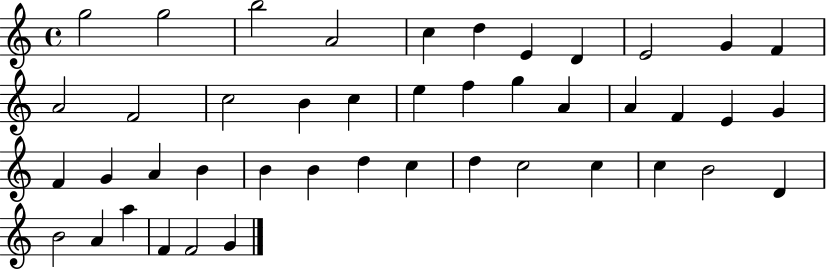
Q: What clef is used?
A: treble